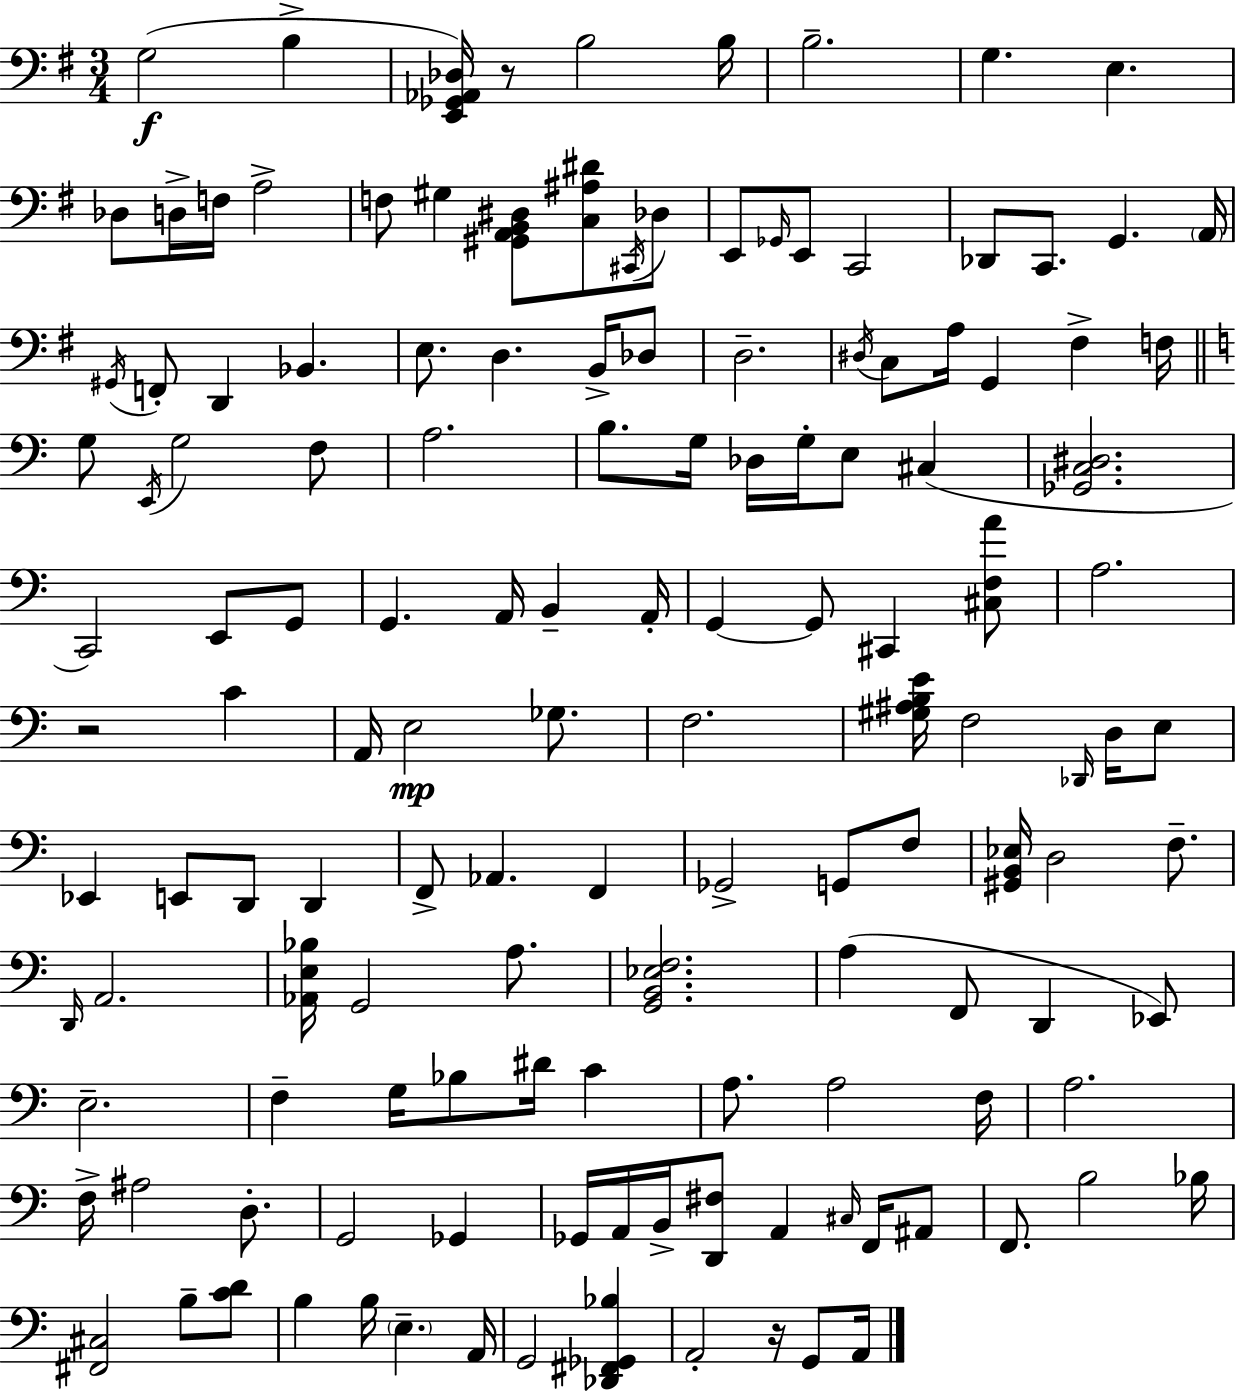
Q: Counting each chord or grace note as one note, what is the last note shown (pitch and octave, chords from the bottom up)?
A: A2